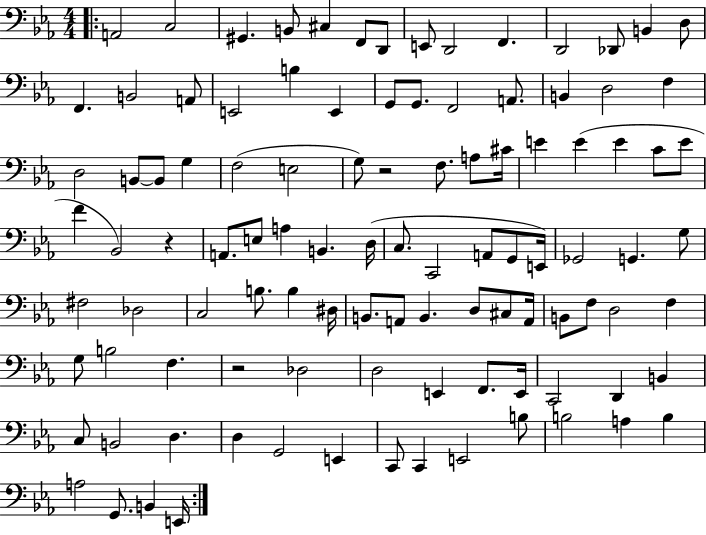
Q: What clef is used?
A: bass